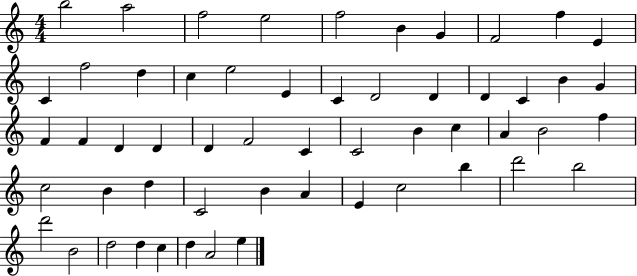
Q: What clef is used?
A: treble